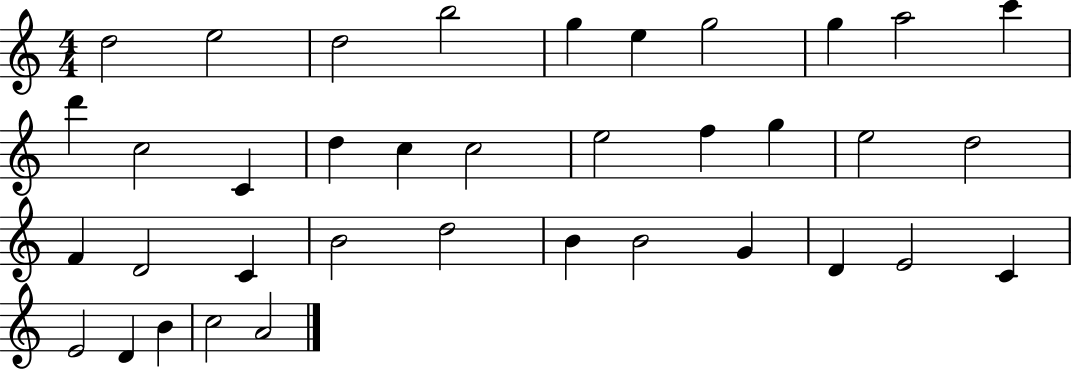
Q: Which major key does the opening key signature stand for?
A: C major